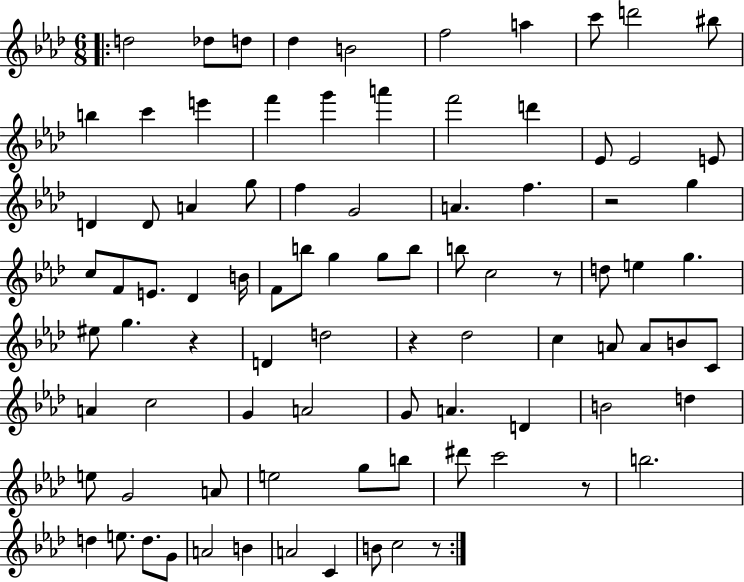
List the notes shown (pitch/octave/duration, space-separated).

D5/h Db5/e D5/e Db5/q B4/h F5/h A5/q C6/e D6/h B#5/e B5/q C6/q E6/q F6/q G6/q A6/q F6/h D6/q Eb4/e Eb4/h E4/e D4/q D4/e A4/q G5/e F5/q G4/h A4/q. F5/q. R/h G5/q C5/e F4/e E4/e. Db4/q B4/s F4/e B5/e G5/q G5/e B5/e B5/e C5/h R/e D5/e E5/q G5/q. E#5/e G5/q. R/q D4/q D5/h R/q Db5/h C5/q A4/e A4/e B4/e C4/e A4/q C5/h G4/q A4/h G4/e A4/q. D4/q B4/h D5/q E5/e G4/h A4/e E5/h G5/e B5/e D#6/e C6/h R/e B5/h. D5/q E5/e. D5/e. G4/e A4/h B4/q A4/h C4/q B4/e C5/h R/e